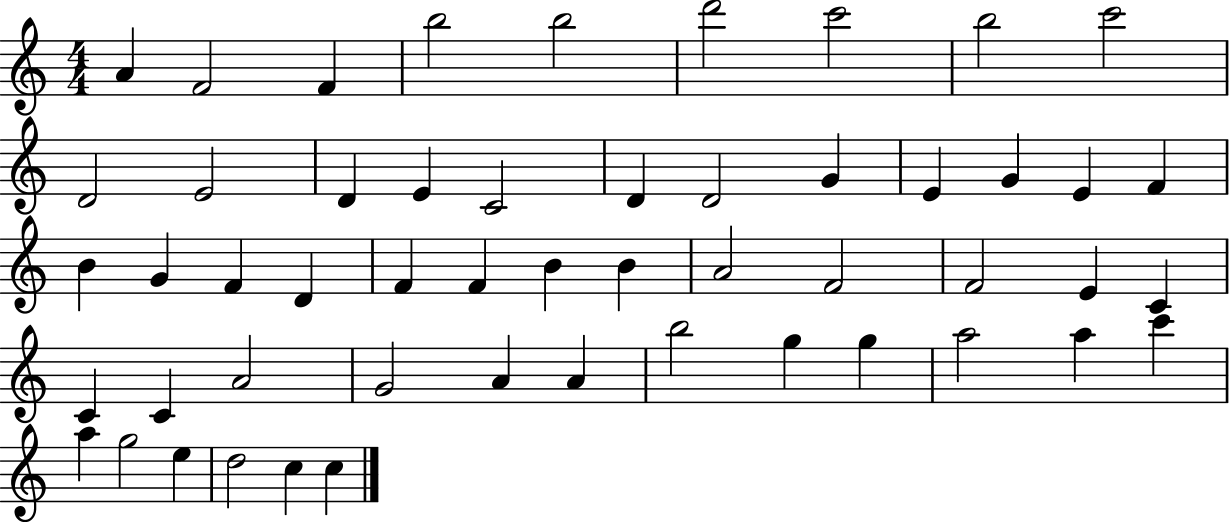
X:1
T:
M:4/4
L:1/8
K:C
A2 F4 F2 | b4 b4 | d'4 c'4 | b4 c'4 |
D4 E4 | D2 E2 C4 | D2 D4 G2 | E2 G2 E2 F2 |
B2 G2 F2 D2 | F2 F2 B2 B2 | A4 F4 | F4 E2 C2 |
C2 C2 A4 | G4 A2 A2 | b4 g2 g2 | a4 a2 c'2 |
a2 g4 e2 | d4 c2 c2 |]